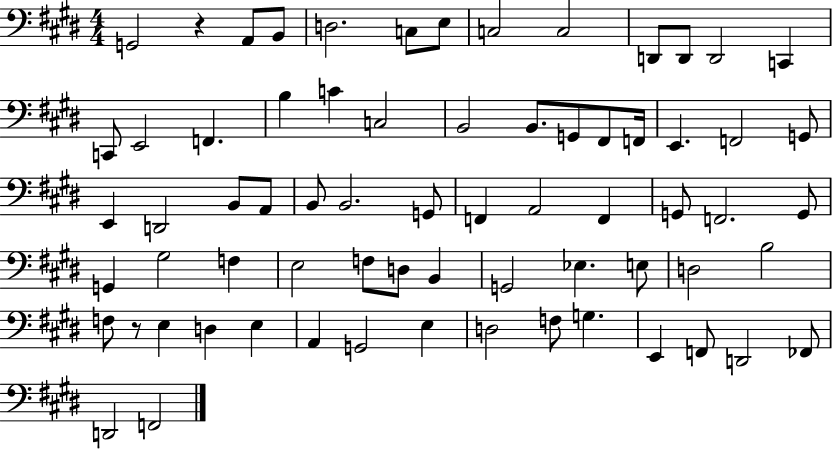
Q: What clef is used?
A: bass